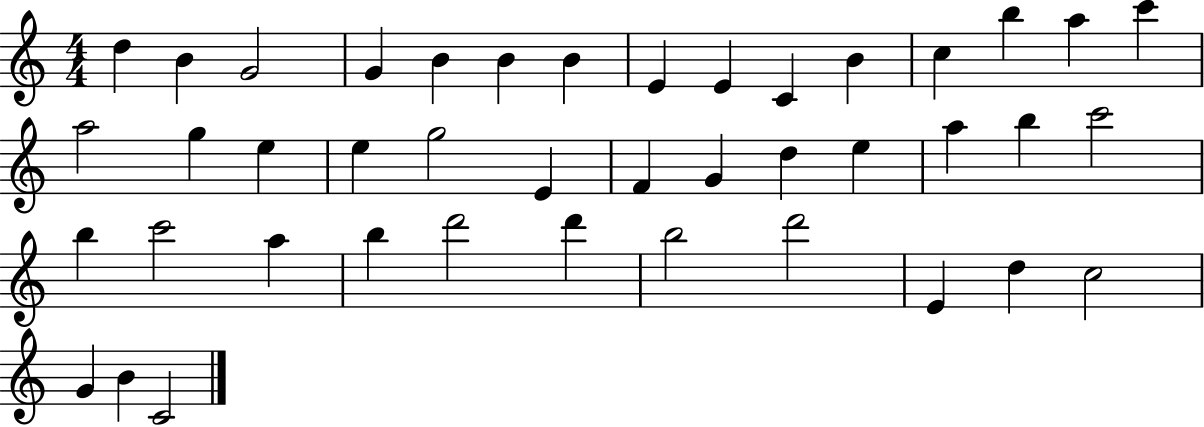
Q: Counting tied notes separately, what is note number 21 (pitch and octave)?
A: E4